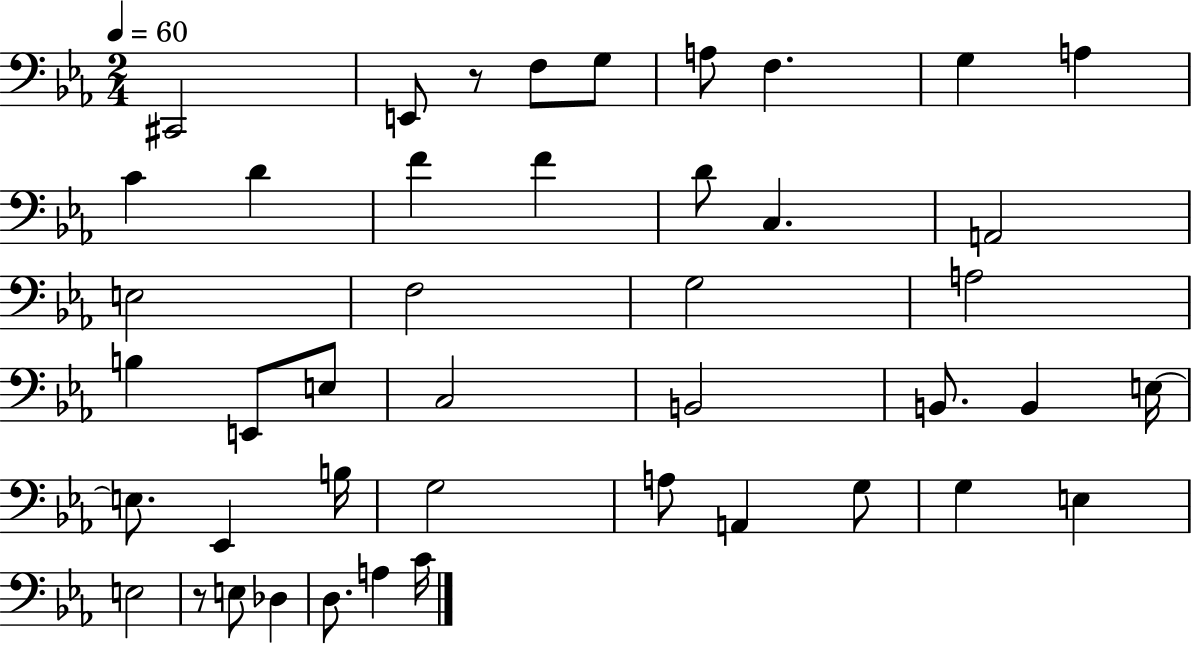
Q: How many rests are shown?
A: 2